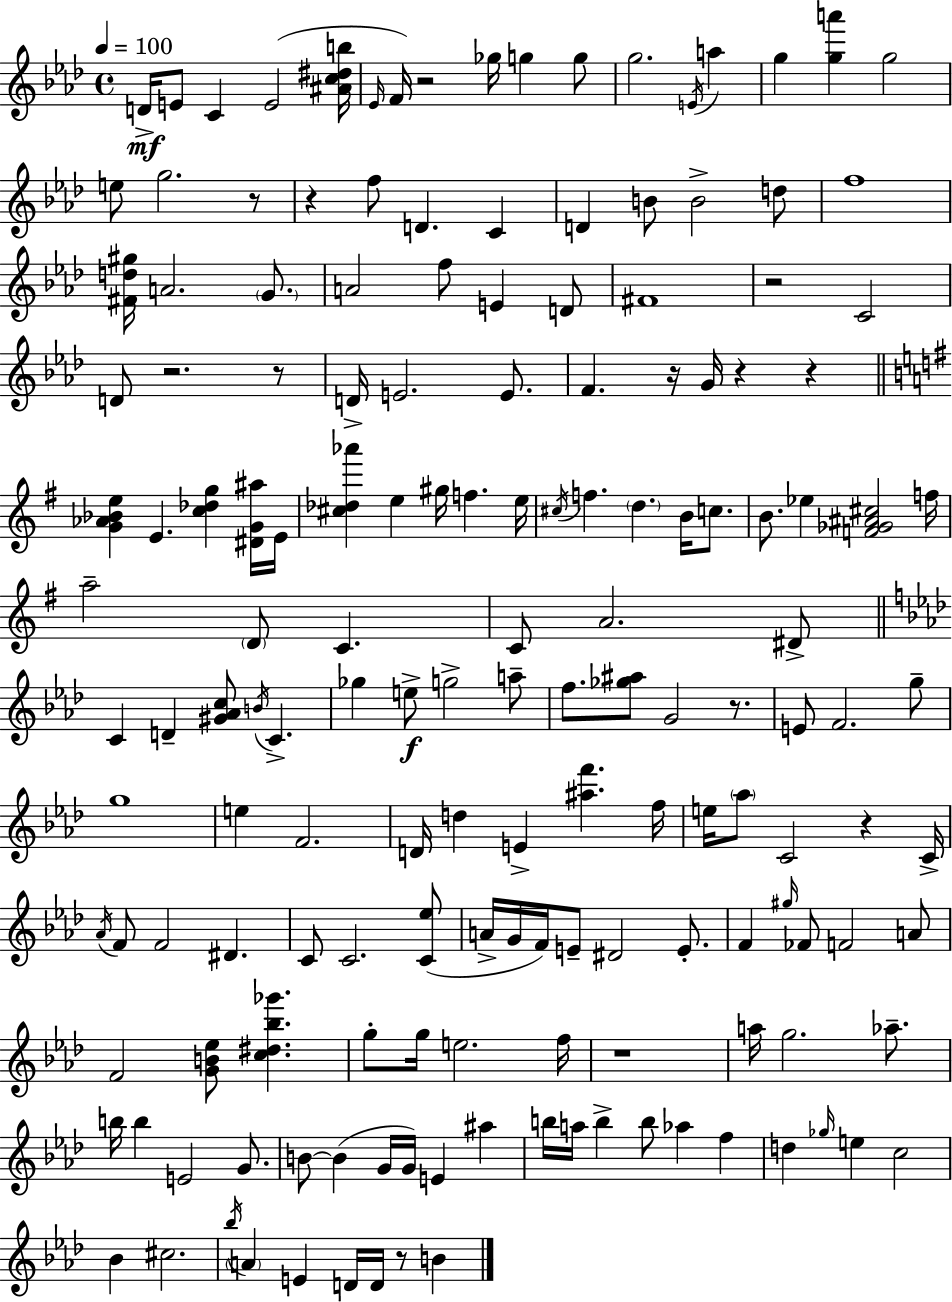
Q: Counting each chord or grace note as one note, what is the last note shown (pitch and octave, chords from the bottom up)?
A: B4